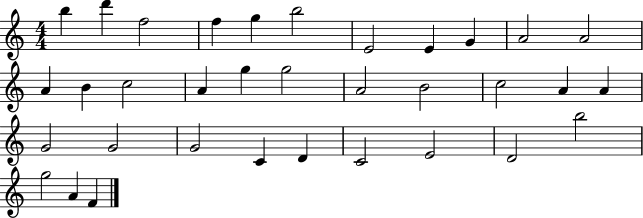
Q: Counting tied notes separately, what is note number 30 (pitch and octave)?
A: D4